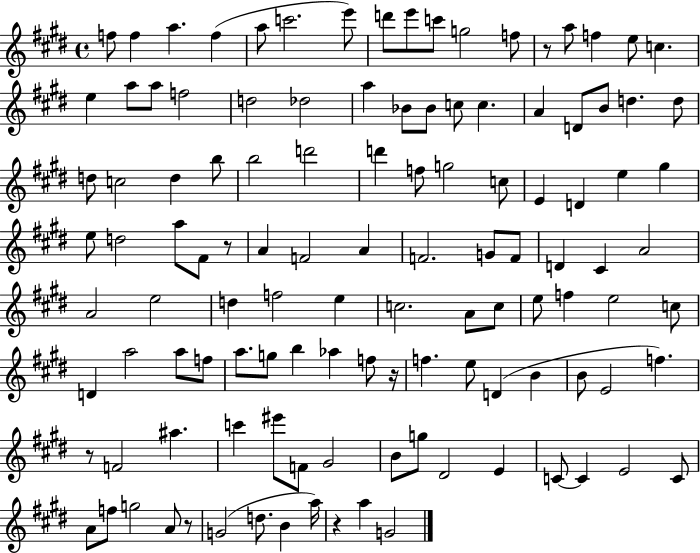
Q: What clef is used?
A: treble